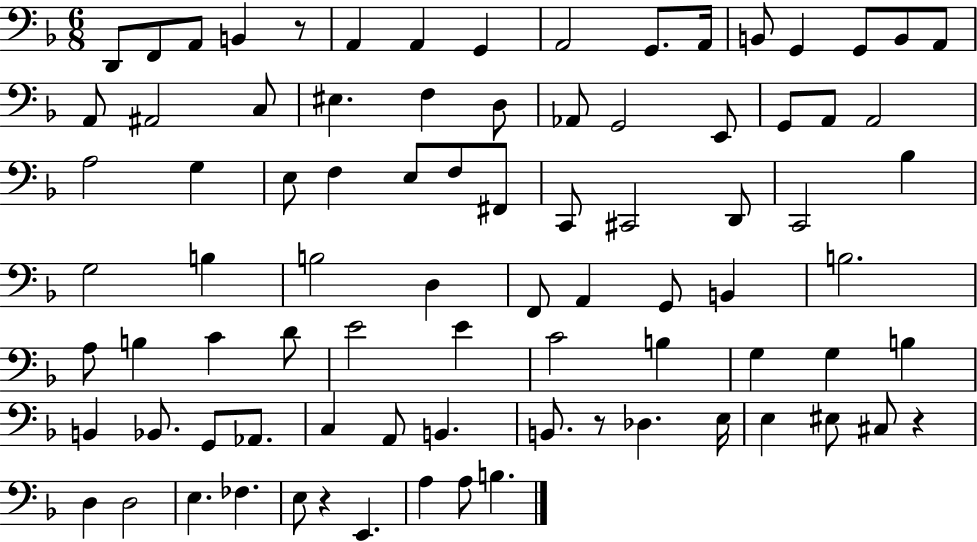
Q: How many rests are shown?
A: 4